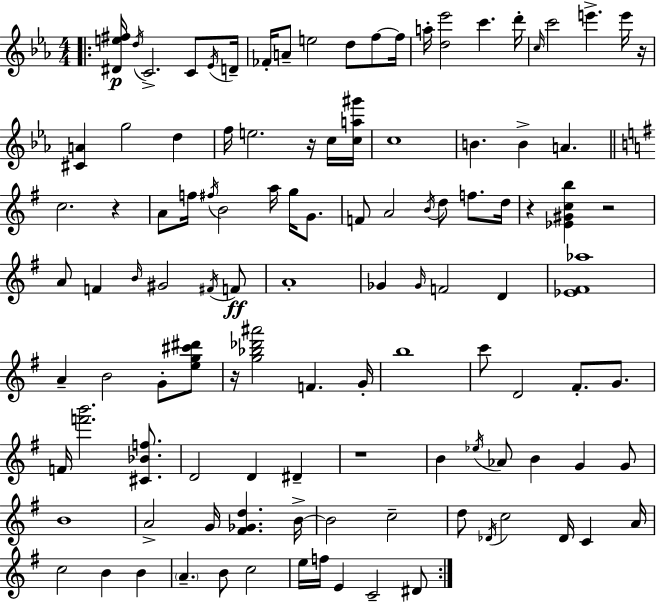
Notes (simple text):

[D#4,E5,F#5]/s {D5/s} C4/h. C4/e {Eb4/s} D4/s Fb4/s A4/e E5/h D5/e F5/e F5/s A5/s [D5,Eb6]/h C6/q. D6/s {C5/s} C6/h E6/q. E6/s R/s [C#4,A4]/q G5/h D5/q F5/s E5/h. R/s C5/s [C5,A5,G#6]/s C5/w B4/q. B4/q A4/q. C5/h. R/q A4/e F5/s {F#5/s} B4/h A5/s G5/s G4/e. F4/e A4/h {B4/s} D5/e F5/e. D5/s R/q [Eb4,G#4,C5,B5]/q R/h A4/e F4/q {B4/s} G#4/h {F#4/s} F4/e A4/w Gb4/q {Gb4/s} F4/h D4/q [Eb4,F#4,Ab5]/w A4/q B4/h G4/e [E5,G5,C#6,D#6]/e R/s [G5,Bb5,Db6,A#6]/h F4/q. G4/s B5/w C6/e D4/h F#4/e. G4/e. F4/s [F6,B6]/h. [C#4,Bb4,F5]/e. D4/h D4/q D#4/q R/w B4/q {Eb5/s} Ab4/e B4/q G4/q G4/e B4/w A4/h G4/s [F#4,Gb4,D5]/q. B4/s B4/h C5/h D5/e {Db4/s} C5/h Db4/s C4/q A4/s C5/h B4/q B4/q A4/q. B4/e C5/h E5/s F5/s E4/q C4/h D#4/e